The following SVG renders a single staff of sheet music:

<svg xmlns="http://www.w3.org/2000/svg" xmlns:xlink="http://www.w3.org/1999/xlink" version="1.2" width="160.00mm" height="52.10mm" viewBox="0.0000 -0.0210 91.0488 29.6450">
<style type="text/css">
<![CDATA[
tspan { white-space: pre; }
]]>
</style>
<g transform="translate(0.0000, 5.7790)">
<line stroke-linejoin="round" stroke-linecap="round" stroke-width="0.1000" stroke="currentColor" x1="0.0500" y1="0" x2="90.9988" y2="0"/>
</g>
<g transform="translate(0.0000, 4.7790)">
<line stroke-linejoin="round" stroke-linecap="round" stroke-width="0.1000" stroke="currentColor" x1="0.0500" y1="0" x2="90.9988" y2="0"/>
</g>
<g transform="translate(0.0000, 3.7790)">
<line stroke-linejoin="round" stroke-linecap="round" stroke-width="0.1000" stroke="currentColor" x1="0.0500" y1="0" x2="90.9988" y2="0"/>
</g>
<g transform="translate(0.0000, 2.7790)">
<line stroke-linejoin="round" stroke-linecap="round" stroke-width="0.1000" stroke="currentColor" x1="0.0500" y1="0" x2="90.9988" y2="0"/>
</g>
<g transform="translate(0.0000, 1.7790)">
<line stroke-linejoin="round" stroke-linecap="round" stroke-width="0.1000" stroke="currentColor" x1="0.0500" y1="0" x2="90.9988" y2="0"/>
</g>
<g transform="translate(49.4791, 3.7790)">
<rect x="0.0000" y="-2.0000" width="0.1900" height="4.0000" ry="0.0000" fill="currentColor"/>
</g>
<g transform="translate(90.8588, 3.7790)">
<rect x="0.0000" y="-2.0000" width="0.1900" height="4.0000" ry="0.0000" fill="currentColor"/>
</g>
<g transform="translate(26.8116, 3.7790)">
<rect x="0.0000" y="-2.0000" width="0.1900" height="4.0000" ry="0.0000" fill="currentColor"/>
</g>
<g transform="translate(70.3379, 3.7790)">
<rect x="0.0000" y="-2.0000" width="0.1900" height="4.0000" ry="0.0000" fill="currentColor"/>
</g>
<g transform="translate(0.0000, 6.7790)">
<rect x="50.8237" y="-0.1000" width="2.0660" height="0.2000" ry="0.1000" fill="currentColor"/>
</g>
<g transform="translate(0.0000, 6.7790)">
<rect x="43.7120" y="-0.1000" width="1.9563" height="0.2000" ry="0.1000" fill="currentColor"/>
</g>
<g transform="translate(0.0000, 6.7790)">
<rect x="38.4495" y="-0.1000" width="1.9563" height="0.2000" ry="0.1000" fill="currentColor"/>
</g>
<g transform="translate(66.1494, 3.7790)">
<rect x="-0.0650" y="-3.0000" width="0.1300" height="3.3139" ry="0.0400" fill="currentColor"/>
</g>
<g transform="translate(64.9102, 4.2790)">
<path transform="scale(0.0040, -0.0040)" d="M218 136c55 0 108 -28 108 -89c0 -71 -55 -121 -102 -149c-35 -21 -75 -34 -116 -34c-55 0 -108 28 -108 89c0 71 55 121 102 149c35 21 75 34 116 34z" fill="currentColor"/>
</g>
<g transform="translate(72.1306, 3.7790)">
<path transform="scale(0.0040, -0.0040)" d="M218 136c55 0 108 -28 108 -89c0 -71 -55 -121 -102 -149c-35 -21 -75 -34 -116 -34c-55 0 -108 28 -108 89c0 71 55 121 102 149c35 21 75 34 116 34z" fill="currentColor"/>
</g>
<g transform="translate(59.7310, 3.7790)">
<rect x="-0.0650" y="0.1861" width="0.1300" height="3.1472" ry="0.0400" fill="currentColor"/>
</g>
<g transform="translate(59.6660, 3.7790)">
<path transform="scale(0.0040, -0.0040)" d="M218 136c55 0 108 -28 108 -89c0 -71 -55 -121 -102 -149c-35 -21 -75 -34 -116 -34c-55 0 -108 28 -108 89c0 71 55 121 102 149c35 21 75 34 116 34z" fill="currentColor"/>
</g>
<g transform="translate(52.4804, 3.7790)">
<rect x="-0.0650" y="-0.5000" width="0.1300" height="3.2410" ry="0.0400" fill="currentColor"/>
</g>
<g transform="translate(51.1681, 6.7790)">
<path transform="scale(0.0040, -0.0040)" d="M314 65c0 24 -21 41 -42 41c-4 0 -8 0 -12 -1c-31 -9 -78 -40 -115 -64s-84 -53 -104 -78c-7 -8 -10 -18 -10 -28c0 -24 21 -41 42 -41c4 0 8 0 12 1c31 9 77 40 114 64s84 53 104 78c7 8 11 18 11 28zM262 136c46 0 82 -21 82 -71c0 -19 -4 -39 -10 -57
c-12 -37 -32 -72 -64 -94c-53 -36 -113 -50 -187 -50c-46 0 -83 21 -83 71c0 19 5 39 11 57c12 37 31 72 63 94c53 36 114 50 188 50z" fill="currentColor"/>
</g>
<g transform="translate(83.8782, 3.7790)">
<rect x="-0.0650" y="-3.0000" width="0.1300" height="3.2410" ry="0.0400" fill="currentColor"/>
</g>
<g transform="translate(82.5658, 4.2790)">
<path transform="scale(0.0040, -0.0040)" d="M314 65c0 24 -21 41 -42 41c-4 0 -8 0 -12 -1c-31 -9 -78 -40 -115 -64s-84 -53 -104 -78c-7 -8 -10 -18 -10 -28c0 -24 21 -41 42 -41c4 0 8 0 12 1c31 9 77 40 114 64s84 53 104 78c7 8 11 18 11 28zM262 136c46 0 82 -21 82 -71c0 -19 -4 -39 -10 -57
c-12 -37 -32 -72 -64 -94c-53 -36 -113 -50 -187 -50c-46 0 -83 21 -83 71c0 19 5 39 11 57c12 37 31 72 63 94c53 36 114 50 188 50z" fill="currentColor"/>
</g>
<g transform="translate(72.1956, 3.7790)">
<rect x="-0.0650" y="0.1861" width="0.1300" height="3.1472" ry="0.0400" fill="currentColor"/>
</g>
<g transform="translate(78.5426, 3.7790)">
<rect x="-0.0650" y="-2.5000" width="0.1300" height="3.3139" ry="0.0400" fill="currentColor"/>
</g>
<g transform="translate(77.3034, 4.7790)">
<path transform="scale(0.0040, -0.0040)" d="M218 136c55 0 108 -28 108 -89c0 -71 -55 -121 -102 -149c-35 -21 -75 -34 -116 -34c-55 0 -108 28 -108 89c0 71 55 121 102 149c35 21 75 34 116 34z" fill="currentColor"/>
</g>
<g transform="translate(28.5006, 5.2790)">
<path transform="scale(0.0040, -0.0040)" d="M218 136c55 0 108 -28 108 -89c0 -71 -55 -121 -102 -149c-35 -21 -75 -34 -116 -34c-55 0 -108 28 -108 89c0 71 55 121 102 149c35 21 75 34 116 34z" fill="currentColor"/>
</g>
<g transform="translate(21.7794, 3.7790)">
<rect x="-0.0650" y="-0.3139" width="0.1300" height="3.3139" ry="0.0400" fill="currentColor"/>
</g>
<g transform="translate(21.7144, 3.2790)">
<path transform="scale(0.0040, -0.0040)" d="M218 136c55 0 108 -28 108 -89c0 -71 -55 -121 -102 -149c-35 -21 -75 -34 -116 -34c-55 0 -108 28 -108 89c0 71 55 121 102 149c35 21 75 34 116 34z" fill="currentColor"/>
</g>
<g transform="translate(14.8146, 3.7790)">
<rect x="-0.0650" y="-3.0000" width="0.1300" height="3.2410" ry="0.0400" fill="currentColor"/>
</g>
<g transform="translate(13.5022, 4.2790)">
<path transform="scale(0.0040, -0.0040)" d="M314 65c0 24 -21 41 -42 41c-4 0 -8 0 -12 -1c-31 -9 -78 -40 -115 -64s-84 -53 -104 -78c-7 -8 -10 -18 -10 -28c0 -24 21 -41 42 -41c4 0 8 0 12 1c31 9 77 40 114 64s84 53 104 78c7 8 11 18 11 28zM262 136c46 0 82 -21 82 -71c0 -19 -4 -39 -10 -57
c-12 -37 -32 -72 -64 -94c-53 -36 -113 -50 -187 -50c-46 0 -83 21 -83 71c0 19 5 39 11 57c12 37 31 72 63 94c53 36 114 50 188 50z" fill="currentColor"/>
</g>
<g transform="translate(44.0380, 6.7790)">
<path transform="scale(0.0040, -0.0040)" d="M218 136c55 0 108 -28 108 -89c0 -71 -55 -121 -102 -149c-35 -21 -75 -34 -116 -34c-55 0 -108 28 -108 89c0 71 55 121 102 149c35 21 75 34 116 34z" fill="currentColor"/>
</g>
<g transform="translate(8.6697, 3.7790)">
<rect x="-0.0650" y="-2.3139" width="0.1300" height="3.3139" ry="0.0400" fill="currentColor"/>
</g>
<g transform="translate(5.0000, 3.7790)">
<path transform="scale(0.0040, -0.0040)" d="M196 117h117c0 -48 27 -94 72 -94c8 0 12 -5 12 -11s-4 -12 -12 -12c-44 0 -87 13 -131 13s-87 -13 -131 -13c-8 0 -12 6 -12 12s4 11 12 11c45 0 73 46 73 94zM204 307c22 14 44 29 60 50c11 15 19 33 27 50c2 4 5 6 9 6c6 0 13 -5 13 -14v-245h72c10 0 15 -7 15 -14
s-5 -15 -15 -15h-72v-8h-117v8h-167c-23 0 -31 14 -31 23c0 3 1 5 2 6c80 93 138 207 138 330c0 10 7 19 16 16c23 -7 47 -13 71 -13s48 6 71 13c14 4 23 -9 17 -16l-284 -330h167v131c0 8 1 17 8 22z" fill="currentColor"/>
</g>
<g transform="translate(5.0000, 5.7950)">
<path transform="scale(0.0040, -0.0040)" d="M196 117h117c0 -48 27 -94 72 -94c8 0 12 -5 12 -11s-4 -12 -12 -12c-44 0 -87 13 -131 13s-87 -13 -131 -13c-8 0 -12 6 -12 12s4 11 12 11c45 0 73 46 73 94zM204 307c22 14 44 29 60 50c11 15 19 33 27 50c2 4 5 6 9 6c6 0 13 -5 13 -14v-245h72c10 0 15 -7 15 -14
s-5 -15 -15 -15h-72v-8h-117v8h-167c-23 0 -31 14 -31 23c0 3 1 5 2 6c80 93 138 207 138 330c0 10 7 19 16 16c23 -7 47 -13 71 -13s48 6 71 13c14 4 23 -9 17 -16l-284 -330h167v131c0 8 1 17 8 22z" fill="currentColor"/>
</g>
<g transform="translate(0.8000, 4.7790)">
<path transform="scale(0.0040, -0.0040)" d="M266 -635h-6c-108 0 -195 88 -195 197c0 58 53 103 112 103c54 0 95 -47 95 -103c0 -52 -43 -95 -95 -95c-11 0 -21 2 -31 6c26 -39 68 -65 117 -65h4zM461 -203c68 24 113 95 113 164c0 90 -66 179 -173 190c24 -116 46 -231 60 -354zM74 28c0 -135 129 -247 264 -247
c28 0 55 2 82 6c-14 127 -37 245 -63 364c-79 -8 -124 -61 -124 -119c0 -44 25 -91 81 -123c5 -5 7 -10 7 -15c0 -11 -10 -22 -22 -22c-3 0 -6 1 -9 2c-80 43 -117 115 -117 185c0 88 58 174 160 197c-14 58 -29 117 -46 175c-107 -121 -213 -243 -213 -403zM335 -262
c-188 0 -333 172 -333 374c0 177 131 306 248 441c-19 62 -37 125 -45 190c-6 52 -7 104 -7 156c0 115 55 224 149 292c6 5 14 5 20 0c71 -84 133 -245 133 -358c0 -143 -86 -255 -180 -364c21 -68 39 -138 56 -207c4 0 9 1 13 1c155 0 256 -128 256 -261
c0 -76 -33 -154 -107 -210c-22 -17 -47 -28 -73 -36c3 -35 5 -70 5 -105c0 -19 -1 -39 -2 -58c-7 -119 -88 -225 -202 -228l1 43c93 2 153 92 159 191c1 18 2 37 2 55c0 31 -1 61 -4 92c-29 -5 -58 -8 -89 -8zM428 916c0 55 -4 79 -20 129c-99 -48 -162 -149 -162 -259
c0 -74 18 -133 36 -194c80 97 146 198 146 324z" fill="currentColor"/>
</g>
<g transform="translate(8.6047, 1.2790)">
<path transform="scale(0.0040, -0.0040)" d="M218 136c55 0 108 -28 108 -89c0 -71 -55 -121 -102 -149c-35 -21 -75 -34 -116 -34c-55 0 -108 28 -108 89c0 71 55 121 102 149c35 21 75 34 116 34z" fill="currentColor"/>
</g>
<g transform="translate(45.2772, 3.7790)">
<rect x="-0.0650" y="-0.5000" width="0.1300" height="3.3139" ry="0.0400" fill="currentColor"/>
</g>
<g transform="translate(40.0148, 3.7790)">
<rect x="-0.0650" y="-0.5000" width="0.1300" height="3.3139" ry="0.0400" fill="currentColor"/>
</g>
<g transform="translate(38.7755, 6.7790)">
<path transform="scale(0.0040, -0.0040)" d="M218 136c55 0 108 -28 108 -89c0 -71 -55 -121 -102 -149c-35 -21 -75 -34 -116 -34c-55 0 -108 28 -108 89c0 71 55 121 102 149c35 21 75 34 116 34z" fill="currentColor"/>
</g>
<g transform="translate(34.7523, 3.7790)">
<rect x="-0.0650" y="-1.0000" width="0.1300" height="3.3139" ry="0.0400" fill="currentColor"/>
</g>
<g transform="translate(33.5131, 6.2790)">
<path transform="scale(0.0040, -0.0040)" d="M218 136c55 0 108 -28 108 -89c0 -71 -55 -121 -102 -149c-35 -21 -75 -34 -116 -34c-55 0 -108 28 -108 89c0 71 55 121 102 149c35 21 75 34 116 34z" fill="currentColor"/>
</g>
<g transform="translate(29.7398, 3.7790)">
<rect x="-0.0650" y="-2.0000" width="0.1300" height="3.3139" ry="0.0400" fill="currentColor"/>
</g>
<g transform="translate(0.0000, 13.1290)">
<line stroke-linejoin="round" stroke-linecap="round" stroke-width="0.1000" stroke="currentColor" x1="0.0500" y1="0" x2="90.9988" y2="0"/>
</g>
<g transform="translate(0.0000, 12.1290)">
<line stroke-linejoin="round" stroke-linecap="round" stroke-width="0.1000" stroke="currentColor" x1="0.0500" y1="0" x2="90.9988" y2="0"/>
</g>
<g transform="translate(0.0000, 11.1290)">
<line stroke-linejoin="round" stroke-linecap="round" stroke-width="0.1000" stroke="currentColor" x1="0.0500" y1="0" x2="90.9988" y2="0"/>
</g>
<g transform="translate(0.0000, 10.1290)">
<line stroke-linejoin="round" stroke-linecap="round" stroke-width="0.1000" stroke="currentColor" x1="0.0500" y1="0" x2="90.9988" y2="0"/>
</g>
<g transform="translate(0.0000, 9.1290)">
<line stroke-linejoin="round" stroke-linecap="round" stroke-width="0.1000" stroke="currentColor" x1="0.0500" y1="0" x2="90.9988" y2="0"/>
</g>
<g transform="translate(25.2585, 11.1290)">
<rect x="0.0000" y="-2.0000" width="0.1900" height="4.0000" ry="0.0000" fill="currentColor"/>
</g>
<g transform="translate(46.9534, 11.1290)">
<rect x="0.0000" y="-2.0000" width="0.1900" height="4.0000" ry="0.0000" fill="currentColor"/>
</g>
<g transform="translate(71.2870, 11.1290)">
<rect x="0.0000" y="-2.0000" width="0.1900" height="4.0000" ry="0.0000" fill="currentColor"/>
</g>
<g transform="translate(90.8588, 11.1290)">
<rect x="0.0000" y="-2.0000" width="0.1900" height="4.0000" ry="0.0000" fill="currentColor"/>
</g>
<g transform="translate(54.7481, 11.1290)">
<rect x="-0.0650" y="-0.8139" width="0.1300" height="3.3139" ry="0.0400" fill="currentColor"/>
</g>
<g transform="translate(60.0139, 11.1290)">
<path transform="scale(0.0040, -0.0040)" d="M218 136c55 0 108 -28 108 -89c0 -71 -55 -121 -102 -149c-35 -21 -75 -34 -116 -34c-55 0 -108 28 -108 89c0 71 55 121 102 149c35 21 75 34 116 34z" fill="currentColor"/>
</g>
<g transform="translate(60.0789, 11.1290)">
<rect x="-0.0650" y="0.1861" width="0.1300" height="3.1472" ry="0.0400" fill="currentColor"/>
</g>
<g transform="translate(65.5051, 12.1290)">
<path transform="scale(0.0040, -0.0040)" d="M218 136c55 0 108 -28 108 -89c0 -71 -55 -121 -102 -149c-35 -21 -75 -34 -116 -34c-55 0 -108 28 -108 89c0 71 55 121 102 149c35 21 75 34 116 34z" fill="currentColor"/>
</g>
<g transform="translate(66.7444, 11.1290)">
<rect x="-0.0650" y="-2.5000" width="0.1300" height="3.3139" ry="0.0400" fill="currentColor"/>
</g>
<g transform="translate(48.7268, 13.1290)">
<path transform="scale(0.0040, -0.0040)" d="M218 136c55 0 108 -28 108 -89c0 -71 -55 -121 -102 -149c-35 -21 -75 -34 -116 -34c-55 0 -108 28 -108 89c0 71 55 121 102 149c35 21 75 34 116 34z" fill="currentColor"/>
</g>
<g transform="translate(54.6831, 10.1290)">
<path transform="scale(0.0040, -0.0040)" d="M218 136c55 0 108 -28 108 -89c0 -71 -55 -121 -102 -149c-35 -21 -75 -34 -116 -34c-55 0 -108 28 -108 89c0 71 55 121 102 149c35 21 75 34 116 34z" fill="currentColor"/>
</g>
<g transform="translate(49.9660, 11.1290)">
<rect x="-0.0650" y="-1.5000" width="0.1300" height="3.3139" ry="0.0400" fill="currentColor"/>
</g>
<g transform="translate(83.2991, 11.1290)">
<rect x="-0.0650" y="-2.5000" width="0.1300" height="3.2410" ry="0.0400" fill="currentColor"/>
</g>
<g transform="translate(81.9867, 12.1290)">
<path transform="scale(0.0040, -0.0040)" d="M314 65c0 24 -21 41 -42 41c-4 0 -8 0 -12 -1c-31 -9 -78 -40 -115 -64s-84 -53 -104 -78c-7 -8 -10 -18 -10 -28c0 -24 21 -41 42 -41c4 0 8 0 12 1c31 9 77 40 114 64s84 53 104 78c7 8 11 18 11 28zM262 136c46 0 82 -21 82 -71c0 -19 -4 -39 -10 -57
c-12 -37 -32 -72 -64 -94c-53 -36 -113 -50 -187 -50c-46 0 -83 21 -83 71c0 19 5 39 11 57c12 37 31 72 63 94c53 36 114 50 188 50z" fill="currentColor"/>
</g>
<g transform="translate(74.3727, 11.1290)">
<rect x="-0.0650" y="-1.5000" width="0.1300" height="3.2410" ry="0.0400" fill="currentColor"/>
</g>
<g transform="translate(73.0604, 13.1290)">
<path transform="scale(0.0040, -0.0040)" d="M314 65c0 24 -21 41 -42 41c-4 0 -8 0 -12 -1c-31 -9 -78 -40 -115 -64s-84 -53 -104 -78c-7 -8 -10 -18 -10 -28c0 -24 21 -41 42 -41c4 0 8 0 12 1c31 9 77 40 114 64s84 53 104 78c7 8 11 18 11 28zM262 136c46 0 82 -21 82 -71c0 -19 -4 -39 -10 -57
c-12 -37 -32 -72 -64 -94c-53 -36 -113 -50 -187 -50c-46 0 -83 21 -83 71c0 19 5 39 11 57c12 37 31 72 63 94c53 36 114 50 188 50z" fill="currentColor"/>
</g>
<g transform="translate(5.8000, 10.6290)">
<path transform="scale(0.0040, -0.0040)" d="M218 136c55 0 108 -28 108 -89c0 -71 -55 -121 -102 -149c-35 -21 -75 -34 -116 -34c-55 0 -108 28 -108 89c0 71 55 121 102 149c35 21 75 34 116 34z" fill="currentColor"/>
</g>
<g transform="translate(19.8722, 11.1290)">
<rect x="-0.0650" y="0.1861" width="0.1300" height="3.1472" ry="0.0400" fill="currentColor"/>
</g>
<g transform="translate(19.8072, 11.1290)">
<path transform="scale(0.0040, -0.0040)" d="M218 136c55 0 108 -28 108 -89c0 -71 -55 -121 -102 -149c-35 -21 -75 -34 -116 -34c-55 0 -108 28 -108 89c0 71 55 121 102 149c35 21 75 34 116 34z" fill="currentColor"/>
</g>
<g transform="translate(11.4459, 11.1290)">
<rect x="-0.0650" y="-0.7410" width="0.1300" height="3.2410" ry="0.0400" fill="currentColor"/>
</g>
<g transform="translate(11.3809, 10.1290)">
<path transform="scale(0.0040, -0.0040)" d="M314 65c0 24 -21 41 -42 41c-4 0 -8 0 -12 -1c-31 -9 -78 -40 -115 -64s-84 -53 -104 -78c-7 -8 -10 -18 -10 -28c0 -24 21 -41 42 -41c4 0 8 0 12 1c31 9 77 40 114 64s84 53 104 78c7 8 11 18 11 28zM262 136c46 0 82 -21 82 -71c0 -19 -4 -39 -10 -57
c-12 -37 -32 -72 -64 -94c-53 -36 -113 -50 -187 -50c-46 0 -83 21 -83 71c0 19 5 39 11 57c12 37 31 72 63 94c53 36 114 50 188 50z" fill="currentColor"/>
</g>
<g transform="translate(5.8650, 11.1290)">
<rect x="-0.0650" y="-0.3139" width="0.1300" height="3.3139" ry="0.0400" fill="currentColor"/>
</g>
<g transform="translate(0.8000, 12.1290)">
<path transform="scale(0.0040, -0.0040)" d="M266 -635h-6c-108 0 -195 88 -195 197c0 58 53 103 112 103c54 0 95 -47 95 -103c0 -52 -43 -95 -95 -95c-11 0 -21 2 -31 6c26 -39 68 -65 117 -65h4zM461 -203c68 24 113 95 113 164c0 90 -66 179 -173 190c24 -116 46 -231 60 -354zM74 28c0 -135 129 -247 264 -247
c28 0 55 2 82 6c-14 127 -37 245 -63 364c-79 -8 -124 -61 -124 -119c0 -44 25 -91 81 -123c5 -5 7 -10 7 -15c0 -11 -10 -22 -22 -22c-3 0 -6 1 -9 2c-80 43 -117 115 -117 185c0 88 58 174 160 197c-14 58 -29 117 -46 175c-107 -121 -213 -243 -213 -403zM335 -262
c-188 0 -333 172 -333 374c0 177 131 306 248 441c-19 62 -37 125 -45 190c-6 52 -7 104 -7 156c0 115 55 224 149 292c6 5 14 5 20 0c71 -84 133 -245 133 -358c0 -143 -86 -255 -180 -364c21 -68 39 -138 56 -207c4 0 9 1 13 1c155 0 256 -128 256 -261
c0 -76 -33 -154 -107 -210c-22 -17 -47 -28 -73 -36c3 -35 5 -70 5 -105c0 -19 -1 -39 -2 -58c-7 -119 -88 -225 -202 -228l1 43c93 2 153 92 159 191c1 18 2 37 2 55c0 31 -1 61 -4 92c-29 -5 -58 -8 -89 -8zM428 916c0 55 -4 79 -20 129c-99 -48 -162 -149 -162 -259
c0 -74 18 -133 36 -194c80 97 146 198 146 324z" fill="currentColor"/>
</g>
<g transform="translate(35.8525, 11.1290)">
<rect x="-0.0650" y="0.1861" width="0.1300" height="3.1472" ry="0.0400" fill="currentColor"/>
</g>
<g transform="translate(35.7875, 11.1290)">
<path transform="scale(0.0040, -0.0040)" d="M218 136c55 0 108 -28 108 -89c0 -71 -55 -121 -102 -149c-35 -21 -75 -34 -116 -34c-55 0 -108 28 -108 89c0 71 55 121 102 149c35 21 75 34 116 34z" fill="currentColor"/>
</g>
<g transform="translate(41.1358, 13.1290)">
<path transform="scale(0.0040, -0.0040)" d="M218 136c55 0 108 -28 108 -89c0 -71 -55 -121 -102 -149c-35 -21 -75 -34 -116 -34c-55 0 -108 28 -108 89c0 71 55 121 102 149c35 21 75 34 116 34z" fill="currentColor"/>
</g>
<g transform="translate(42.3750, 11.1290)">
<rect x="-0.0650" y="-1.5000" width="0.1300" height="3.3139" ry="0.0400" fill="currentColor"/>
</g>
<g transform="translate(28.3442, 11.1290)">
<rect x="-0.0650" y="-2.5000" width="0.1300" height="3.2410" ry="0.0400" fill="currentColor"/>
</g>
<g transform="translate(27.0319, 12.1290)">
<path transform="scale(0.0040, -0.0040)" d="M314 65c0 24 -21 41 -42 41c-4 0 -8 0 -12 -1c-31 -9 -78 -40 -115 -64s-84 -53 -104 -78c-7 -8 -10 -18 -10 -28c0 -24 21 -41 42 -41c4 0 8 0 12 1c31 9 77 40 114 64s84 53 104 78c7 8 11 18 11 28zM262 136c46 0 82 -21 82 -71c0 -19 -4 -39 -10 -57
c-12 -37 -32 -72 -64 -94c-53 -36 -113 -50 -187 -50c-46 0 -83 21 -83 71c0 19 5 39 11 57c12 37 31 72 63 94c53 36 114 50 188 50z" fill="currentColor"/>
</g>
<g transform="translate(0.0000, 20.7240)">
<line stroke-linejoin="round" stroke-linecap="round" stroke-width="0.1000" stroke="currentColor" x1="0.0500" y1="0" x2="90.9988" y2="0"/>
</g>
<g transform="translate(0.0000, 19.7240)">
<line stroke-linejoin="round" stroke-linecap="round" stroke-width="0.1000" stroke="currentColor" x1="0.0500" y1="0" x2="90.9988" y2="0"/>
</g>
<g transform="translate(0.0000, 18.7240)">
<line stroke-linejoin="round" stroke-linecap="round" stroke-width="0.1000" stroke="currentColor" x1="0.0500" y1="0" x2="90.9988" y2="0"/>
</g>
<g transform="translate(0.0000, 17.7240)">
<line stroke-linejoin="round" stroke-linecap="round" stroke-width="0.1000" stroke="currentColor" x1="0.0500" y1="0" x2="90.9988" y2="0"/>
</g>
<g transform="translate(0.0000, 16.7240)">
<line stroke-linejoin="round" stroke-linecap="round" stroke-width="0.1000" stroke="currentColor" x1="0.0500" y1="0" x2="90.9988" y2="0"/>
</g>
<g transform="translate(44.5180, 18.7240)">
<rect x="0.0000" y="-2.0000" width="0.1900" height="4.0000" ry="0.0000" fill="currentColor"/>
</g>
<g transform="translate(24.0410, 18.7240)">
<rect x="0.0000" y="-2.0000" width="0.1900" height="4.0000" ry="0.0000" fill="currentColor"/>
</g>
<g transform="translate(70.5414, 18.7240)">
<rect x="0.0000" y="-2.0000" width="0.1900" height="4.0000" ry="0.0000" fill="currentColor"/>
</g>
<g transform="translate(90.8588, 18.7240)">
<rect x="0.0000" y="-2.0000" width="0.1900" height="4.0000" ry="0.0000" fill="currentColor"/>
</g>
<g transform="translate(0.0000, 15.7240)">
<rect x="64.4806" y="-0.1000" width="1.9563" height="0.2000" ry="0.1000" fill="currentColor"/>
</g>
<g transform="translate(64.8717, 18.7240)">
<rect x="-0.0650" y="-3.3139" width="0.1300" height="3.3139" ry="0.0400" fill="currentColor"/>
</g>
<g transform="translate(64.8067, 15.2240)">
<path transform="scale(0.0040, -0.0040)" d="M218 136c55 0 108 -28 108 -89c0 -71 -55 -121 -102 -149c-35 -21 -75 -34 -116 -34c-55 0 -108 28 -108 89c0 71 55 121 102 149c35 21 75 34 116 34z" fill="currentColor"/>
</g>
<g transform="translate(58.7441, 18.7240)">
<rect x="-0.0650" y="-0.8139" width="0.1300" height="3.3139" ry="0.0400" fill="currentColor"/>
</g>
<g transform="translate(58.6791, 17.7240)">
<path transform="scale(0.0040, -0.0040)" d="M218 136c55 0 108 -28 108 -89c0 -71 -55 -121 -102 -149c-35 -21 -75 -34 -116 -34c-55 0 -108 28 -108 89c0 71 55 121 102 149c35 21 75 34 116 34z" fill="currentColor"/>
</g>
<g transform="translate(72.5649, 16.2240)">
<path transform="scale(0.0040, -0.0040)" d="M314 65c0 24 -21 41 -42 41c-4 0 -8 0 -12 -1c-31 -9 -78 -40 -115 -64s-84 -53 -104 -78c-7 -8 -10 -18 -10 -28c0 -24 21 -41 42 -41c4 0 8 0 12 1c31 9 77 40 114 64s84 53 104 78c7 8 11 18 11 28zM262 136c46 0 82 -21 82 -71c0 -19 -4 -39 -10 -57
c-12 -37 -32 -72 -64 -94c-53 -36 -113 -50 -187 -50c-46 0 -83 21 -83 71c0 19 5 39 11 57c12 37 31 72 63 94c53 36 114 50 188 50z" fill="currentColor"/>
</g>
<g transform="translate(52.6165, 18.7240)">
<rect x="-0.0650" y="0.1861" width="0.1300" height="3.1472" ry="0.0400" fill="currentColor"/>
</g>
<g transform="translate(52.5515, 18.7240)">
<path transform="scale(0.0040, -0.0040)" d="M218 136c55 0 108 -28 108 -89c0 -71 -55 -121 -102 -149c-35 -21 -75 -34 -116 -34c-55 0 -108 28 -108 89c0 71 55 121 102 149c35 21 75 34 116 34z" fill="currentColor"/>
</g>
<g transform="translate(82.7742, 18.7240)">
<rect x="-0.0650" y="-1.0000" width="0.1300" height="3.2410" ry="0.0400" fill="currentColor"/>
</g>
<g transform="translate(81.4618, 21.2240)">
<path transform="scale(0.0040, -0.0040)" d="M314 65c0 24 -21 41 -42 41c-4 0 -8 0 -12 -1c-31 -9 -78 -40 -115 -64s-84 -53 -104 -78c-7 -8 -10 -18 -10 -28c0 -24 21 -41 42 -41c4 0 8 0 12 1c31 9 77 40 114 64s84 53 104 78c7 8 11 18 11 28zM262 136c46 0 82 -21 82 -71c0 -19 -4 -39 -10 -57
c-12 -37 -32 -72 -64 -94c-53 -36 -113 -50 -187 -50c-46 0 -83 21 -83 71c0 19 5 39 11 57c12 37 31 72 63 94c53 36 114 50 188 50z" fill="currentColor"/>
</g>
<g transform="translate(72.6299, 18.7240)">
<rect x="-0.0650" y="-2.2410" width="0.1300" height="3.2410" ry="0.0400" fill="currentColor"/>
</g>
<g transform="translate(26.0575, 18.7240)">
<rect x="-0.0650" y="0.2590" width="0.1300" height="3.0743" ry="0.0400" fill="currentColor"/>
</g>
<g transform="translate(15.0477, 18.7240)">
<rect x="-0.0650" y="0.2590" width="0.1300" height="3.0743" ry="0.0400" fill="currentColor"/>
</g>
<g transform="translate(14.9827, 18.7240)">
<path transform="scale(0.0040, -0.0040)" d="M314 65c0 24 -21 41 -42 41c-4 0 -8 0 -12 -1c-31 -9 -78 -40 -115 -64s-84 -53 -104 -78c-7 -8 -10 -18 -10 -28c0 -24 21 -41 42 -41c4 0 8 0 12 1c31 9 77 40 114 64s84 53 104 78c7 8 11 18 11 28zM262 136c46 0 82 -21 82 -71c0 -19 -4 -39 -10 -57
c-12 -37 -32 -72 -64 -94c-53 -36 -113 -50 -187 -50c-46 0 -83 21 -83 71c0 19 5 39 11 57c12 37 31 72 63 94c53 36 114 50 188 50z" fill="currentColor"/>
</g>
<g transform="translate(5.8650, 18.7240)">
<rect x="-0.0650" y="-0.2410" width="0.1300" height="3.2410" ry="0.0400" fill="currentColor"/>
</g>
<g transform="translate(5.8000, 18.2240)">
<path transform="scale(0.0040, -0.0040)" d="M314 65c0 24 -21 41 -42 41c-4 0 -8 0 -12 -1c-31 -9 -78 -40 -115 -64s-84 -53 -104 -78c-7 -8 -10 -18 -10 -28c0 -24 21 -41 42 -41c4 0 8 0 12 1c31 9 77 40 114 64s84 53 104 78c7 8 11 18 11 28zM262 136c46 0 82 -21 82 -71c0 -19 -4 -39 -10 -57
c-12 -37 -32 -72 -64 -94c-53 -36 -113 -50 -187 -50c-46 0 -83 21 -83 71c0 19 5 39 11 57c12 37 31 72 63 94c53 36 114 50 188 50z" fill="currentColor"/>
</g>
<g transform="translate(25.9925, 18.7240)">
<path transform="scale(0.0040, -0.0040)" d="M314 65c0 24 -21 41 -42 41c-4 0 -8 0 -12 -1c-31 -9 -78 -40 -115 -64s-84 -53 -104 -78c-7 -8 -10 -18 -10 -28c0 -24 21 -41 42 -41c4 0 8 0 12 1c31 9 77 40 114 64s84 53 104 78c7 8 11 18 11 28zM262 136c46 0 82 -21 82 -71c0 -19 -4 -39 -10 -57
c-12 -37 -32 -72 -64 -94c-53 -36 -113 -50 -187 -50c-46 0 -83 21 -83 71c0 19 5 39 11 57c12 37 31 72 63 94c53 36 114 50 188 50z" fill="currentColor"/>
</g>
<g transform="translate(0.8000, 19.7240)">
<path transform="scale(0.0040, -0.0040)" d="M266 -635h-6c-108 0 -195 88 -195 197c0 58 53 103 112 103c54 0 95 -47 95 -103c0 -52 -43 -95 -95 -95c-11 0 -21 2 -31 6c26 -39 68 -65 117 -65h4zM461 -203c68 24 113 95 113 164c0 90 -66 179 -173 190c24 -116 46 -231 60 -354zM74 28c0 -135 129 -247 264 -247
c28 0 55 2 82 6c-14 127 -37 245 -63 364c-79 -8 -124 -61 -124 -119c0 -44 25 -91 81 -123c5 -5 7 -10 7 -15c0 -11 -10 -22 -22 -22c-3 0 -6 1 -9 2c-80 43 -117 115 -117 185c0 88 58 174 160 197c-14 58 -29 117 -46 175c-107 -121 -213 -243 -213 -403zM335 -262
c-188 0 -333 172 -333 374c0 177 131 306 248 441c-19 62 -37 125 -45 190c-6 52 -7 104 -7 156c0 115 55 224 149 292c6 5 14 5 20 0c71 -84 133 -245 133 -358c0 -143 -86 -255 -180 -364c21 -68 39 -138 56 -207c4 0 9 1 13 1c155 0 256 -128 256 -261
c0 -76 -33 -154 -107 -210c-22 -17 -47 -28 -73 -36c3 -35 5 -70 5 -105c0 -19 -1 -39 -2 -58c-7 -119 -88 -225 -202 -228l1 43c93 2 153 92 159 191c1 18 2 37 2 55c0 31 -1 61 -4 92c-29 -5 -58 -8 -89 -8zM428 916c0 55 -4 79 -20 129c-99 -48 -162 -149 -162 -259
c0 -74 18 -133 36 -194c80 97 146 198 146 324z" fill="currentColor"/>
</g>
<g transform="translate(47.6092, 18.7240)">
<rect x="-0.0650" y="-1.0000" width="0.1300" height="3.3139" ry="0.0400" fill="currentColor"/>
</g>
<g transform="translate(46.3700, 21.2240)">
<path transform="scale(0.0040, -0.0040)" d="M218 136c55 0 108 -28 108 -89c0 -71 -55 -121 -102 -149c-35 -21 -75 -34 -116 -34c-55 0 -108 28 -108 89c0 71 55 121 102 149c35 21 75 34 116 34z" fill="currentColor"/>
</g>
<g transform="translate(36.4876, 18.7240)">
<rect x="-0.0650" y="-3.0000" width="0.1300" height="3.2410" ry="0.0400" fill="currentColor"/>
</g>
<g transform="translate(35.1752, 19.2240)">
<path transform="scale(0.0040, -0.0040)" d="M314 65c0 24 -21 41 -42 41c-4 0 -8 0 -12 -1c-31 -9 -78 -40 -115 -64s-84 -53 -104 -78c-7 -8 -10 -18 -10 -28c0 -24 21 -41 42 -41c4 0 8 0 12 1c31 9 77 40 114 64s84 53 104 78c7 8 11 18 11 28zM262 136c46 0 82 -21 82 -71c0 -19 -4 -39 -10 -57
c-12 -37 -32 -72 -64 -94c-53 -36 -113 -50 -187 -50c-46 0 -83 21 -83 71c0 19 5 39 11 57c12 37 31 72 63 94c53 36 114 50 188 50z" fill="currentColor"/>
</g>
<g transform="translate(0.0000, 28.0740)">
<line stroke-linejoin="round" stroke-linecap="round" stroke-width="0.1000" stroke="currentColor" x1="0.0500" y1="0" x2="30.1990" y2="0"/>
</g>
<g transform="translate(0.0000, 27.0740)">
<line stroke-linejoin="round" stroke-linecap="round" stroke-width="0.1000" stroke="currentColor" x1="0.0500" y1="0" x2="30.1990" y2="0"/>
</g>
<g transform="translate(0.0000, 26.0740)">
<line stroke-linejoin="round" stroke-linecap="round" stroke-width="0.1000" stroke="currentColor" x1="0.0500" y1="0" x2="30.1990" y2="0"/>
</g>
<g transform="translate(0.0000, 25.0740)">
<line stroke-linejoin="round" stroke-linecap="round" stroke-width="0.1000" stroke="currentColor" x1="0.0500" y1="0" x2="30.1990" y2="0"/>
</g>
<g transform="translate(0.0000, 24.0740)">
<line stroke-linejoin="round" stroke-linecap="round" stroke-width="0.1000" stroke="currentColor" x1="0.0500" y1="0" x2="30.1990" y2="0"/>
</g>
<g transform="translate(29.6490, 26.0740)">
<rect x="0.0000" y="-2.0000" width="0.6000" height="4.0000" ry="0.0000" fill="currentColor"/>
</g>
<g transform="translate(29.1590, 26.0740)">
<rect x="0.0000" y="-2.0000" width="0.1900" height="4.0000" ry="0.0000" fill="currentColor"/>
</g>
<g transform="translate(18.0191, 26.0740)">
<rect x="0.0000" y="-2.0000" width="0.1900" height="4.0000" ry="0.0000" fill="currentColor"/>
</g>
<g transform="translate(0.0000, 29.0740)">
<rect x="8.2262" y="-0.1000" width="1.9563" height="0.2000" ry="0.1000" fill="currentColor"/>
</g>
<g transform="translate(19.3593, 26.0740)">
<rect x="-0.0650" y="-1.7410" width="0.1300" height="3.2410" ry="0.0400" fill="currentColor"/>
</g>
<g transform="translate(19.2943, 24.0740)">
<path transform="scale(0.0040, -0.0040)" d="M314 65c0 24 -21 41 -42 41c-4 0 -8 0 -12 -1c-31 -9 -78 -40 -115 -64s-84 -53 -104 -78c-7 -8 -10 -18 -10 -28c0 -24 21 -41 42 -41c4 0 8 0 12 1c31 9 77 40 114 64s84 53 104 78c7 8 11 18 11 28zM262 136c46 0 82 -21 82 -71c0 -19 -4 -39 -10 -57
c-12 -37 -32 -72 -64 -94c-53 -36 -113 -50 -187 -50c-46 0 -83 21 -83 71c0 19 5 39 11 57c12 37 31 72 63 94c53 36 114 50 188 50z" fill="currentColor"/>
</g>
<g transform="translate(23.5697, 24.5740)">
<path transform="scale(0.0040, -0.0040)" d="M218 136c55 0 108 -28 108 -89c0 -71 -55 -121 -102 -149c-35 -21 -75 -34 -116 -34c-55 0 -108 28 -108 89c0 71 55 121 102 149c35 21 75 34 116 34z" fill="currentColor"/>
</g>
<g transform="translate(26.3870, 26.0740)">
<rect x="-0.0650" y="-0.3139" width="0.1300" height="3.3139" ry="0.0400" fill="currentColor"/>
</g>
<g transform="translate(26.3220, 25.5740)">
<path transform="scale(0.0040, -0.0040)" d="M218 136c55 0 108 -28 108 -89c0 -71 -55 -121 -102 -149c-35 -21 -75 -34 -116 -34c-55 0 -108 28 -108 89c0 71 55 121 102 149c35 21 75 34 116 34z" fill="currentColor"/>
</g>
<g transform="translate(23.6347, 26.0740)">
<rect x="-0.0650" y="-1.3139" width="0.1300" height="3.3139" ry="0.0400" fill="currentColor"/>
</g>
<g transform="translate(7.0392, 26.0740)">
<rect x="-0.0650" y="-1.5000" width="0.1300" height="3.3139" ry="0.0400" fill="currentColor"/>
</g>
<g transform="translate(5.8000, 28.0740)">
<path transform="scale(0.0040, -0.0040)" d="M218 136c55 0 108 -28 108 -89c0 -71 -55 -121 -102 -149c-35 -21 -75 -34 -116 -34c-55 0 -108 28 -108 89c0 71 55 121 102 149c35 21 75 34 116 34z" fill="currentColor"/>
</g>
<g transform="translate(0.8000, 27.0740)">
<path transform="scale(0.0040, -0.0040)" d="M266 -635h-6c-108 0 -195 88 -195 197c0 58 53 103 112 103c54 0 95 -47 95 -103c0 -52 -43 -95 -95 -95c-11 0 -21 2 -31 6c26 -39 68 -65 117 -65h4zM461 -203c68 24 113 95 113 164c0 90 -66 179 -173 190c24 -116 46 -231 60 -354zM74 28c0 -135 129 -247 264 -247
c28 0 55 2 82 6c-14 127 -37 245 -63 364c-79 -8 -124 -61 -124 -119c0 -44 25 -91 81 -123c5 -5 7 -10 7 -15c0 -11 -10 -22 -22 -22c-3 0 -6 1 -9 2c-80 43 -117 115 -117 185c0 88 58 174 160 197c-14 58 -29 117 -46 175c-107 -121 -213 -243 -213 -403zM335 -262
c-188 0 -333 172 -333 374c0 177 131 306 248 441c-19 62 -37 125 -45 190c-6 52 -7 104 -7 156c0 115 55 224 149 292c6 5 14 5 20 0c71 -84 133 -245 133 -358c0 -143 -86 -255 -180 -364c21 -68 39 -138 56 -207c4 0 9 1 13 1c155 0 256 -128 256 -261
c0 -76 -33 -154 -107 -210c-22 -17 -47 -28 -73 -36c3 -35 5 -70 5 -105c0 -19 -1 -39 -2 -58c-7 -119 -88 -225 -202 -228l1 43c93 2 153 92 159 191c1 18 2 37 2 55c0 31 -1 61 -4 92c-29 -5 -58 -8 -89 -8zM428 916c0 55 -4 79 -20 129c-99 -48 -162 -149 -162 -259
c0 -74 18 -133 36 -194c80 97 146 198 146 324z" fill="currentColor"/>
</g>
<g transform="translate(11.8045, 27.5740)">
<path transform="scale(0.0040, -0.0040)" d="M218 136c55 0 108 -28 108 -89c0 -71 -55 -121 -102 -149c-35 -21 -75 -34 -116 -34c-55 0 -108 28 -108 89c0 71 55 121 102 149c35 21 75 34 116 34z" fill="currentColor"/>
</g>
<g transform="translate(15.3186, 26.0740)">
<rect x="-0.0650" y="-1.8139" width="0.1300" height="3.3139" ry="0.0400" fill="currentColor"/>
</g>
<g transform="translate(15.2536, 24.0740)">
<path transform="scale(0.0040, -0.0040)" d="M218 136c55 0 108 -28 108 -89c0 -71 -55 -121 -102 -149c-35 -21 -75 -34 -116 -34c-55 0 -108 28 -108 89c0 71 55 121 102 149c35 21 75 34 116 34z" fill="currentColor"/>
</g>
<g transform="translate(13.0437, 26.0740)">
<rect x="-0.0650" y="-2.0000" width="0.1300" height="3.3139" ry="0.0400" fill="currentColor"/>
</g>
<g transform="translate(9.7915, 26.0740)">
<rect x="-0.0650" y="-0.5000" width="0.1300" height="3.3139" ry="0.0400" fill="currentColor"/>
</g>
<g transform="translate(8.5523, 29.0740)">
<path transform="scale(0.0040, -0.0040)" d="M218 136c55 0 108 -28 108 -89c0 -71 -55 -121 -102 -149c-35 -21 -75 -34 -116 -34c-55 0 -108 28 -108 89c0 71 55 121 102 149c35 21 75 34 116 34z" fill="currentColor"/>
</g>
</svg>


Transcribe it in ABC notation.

X:1
T:
M:4/4
L:1/8
K:C
g2 A4 c2 | F2 D2 C2 C2 | C4 B2 A2 | B2 G2 A4 |
c2 d4 B2 | G4 B2 E2 | E2 d2 B2 G2 | E4 G4 |
c4 B4 | B4 A4 | D2 B2 d2 b2 | g4 D4 |
E2 C2 F2 f2 | f4 e2 c2 |]